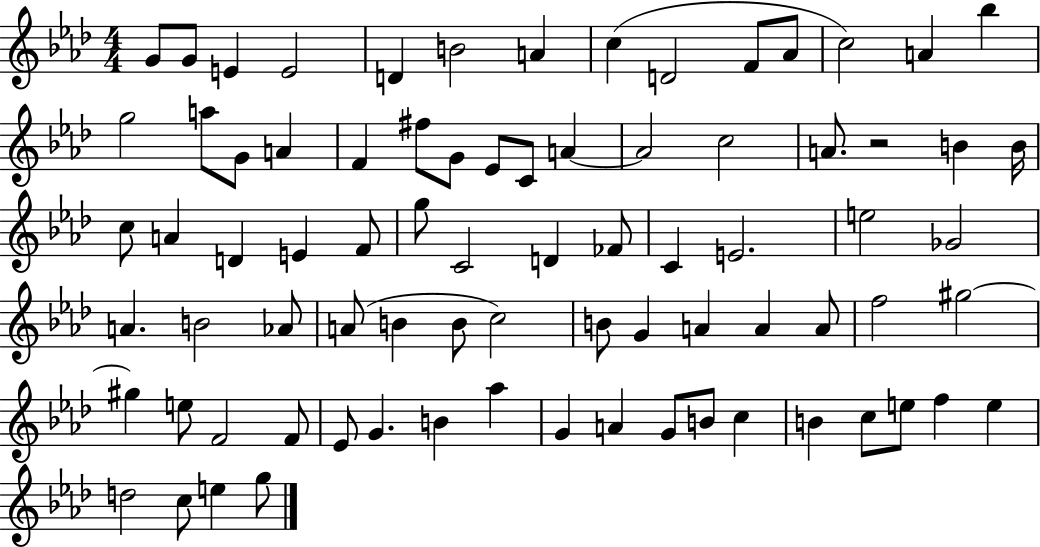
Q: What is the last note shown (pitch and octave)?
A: G5